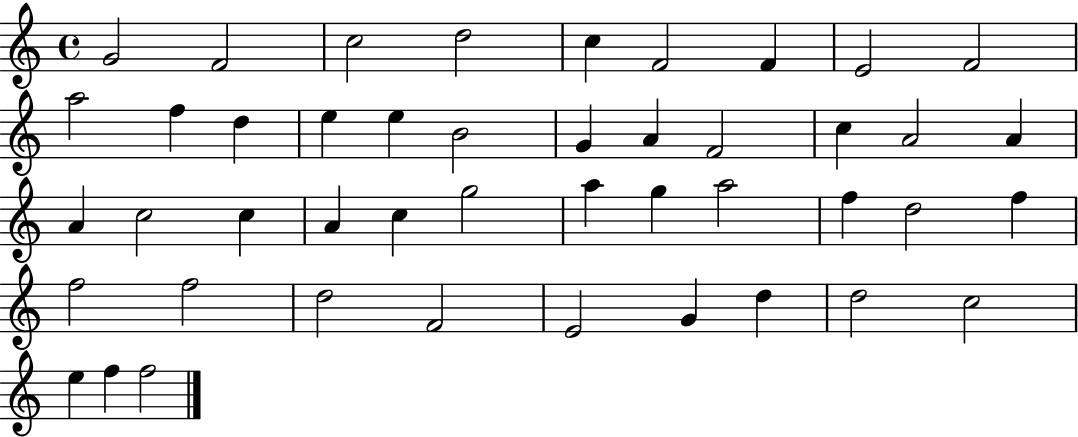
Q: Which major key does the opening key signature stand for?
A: C major